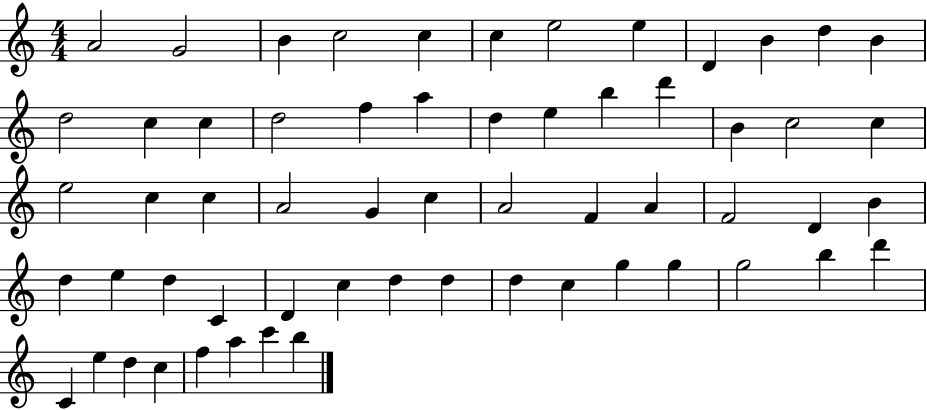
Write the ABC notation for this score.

X:1
T:
M:4/4
L:1/8
K:C
A4 G4 | B2 c4 c2 | c2 e4 e2 | D2 B2 d2 B2 |
d4 c2 c2 | d4 f2 a2 | d2 e2 b2 d'2 | B2 c4 c2 |
e4 c2 c2 | A4 G2 c2 | A4 F2 A2 | F4 D2 B2 |
d2 e2 d2 C2 | D2 c2 d2 d2 | d2 c2 g2 g2 | g4 b2 d'2 |
C2 e2 d2 c2 | f2 a2 c'2 b2 |]